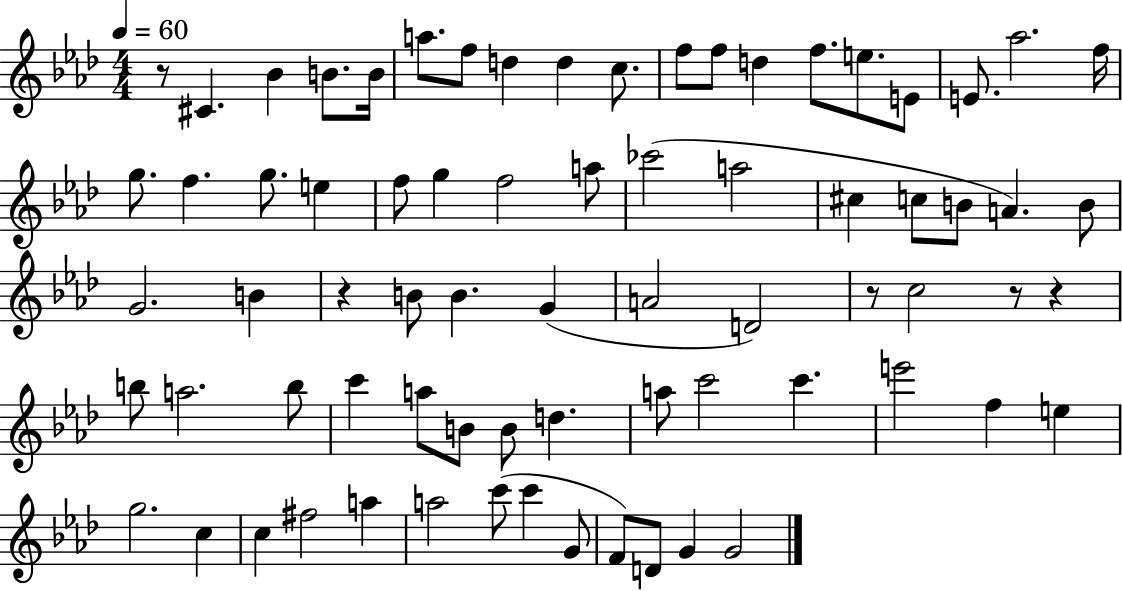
{
  \clef treble
  \numericTimeSignature
  \time 4/4
  \key aes \major
  \tempo 4 = 60
  r8 cis'4. bes'4 b'8. b'16 | a''8. f''8 d''4 d''4 c''8. | f''8 f''8 d''4 f''8. e''8. e'8 | e'8. aes''2. f''16 | \break g''8. f''4. g''8. e''4 | f''8 g''4 f''2 a''8 | ces'''2( a''2 | cis''4 c''8 b'8 a'4.) b'8 | \break g'2. b'4 | r4 b'8 b'4. g'4( | a'2 d'2) | r8 c''2 r8 r4 | \break b''8 a''2. b''8 | c'''4 a''8 b'8 b'8 d''4. | a''8 c'''2 c'''4. | e'''2 f''4 e''4 | \break g''2. c''4 | c''4 fis''2 a''4 | a''2 c'''8( c'''4 g'8 | f'8) d'8 g'4 g'2 | \break \bar "|."
}